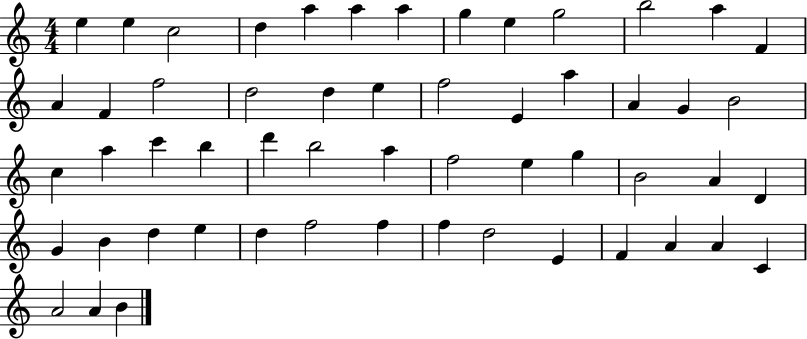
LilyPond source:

{
  \clef treble
  \numericTimeSignature
  \time 4/4
  \key c \major
  e''4 e''4 c''2 | d''4 a''4 a''4 a''4 | g''4 e''4 g''2 | b''2 a''4 f'4 | \break a'4 f'4 f''2 | d''2 d''4 e''4 | f''2 e'4 a''4 | a'4 g'4 b'2 | \break c''4 a''4 c'''4 b''4 | d'''4 b''2 a''4 | f''2 e''4 g''4 | b'2 a'4 d'4 | \break g'4 b'4 d''4 e''4 | d''4 f''2 f''4 | f''4 d''2 e'4 | f'4 a'4 a'4 c'4 | \break a'2 a'4 b'4 | \bar "|."
}